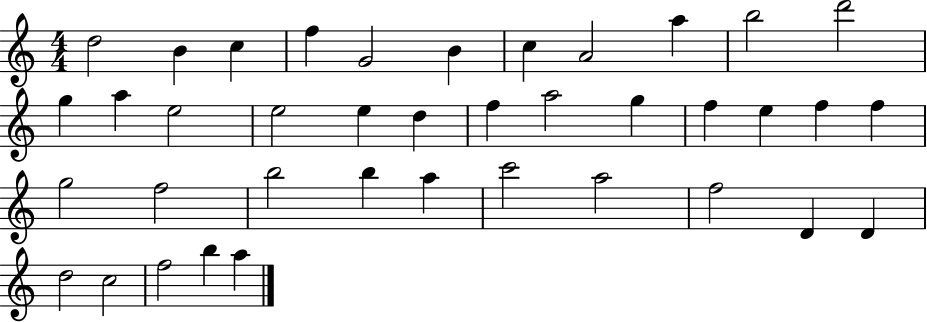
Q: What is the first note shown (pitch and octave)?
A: D5